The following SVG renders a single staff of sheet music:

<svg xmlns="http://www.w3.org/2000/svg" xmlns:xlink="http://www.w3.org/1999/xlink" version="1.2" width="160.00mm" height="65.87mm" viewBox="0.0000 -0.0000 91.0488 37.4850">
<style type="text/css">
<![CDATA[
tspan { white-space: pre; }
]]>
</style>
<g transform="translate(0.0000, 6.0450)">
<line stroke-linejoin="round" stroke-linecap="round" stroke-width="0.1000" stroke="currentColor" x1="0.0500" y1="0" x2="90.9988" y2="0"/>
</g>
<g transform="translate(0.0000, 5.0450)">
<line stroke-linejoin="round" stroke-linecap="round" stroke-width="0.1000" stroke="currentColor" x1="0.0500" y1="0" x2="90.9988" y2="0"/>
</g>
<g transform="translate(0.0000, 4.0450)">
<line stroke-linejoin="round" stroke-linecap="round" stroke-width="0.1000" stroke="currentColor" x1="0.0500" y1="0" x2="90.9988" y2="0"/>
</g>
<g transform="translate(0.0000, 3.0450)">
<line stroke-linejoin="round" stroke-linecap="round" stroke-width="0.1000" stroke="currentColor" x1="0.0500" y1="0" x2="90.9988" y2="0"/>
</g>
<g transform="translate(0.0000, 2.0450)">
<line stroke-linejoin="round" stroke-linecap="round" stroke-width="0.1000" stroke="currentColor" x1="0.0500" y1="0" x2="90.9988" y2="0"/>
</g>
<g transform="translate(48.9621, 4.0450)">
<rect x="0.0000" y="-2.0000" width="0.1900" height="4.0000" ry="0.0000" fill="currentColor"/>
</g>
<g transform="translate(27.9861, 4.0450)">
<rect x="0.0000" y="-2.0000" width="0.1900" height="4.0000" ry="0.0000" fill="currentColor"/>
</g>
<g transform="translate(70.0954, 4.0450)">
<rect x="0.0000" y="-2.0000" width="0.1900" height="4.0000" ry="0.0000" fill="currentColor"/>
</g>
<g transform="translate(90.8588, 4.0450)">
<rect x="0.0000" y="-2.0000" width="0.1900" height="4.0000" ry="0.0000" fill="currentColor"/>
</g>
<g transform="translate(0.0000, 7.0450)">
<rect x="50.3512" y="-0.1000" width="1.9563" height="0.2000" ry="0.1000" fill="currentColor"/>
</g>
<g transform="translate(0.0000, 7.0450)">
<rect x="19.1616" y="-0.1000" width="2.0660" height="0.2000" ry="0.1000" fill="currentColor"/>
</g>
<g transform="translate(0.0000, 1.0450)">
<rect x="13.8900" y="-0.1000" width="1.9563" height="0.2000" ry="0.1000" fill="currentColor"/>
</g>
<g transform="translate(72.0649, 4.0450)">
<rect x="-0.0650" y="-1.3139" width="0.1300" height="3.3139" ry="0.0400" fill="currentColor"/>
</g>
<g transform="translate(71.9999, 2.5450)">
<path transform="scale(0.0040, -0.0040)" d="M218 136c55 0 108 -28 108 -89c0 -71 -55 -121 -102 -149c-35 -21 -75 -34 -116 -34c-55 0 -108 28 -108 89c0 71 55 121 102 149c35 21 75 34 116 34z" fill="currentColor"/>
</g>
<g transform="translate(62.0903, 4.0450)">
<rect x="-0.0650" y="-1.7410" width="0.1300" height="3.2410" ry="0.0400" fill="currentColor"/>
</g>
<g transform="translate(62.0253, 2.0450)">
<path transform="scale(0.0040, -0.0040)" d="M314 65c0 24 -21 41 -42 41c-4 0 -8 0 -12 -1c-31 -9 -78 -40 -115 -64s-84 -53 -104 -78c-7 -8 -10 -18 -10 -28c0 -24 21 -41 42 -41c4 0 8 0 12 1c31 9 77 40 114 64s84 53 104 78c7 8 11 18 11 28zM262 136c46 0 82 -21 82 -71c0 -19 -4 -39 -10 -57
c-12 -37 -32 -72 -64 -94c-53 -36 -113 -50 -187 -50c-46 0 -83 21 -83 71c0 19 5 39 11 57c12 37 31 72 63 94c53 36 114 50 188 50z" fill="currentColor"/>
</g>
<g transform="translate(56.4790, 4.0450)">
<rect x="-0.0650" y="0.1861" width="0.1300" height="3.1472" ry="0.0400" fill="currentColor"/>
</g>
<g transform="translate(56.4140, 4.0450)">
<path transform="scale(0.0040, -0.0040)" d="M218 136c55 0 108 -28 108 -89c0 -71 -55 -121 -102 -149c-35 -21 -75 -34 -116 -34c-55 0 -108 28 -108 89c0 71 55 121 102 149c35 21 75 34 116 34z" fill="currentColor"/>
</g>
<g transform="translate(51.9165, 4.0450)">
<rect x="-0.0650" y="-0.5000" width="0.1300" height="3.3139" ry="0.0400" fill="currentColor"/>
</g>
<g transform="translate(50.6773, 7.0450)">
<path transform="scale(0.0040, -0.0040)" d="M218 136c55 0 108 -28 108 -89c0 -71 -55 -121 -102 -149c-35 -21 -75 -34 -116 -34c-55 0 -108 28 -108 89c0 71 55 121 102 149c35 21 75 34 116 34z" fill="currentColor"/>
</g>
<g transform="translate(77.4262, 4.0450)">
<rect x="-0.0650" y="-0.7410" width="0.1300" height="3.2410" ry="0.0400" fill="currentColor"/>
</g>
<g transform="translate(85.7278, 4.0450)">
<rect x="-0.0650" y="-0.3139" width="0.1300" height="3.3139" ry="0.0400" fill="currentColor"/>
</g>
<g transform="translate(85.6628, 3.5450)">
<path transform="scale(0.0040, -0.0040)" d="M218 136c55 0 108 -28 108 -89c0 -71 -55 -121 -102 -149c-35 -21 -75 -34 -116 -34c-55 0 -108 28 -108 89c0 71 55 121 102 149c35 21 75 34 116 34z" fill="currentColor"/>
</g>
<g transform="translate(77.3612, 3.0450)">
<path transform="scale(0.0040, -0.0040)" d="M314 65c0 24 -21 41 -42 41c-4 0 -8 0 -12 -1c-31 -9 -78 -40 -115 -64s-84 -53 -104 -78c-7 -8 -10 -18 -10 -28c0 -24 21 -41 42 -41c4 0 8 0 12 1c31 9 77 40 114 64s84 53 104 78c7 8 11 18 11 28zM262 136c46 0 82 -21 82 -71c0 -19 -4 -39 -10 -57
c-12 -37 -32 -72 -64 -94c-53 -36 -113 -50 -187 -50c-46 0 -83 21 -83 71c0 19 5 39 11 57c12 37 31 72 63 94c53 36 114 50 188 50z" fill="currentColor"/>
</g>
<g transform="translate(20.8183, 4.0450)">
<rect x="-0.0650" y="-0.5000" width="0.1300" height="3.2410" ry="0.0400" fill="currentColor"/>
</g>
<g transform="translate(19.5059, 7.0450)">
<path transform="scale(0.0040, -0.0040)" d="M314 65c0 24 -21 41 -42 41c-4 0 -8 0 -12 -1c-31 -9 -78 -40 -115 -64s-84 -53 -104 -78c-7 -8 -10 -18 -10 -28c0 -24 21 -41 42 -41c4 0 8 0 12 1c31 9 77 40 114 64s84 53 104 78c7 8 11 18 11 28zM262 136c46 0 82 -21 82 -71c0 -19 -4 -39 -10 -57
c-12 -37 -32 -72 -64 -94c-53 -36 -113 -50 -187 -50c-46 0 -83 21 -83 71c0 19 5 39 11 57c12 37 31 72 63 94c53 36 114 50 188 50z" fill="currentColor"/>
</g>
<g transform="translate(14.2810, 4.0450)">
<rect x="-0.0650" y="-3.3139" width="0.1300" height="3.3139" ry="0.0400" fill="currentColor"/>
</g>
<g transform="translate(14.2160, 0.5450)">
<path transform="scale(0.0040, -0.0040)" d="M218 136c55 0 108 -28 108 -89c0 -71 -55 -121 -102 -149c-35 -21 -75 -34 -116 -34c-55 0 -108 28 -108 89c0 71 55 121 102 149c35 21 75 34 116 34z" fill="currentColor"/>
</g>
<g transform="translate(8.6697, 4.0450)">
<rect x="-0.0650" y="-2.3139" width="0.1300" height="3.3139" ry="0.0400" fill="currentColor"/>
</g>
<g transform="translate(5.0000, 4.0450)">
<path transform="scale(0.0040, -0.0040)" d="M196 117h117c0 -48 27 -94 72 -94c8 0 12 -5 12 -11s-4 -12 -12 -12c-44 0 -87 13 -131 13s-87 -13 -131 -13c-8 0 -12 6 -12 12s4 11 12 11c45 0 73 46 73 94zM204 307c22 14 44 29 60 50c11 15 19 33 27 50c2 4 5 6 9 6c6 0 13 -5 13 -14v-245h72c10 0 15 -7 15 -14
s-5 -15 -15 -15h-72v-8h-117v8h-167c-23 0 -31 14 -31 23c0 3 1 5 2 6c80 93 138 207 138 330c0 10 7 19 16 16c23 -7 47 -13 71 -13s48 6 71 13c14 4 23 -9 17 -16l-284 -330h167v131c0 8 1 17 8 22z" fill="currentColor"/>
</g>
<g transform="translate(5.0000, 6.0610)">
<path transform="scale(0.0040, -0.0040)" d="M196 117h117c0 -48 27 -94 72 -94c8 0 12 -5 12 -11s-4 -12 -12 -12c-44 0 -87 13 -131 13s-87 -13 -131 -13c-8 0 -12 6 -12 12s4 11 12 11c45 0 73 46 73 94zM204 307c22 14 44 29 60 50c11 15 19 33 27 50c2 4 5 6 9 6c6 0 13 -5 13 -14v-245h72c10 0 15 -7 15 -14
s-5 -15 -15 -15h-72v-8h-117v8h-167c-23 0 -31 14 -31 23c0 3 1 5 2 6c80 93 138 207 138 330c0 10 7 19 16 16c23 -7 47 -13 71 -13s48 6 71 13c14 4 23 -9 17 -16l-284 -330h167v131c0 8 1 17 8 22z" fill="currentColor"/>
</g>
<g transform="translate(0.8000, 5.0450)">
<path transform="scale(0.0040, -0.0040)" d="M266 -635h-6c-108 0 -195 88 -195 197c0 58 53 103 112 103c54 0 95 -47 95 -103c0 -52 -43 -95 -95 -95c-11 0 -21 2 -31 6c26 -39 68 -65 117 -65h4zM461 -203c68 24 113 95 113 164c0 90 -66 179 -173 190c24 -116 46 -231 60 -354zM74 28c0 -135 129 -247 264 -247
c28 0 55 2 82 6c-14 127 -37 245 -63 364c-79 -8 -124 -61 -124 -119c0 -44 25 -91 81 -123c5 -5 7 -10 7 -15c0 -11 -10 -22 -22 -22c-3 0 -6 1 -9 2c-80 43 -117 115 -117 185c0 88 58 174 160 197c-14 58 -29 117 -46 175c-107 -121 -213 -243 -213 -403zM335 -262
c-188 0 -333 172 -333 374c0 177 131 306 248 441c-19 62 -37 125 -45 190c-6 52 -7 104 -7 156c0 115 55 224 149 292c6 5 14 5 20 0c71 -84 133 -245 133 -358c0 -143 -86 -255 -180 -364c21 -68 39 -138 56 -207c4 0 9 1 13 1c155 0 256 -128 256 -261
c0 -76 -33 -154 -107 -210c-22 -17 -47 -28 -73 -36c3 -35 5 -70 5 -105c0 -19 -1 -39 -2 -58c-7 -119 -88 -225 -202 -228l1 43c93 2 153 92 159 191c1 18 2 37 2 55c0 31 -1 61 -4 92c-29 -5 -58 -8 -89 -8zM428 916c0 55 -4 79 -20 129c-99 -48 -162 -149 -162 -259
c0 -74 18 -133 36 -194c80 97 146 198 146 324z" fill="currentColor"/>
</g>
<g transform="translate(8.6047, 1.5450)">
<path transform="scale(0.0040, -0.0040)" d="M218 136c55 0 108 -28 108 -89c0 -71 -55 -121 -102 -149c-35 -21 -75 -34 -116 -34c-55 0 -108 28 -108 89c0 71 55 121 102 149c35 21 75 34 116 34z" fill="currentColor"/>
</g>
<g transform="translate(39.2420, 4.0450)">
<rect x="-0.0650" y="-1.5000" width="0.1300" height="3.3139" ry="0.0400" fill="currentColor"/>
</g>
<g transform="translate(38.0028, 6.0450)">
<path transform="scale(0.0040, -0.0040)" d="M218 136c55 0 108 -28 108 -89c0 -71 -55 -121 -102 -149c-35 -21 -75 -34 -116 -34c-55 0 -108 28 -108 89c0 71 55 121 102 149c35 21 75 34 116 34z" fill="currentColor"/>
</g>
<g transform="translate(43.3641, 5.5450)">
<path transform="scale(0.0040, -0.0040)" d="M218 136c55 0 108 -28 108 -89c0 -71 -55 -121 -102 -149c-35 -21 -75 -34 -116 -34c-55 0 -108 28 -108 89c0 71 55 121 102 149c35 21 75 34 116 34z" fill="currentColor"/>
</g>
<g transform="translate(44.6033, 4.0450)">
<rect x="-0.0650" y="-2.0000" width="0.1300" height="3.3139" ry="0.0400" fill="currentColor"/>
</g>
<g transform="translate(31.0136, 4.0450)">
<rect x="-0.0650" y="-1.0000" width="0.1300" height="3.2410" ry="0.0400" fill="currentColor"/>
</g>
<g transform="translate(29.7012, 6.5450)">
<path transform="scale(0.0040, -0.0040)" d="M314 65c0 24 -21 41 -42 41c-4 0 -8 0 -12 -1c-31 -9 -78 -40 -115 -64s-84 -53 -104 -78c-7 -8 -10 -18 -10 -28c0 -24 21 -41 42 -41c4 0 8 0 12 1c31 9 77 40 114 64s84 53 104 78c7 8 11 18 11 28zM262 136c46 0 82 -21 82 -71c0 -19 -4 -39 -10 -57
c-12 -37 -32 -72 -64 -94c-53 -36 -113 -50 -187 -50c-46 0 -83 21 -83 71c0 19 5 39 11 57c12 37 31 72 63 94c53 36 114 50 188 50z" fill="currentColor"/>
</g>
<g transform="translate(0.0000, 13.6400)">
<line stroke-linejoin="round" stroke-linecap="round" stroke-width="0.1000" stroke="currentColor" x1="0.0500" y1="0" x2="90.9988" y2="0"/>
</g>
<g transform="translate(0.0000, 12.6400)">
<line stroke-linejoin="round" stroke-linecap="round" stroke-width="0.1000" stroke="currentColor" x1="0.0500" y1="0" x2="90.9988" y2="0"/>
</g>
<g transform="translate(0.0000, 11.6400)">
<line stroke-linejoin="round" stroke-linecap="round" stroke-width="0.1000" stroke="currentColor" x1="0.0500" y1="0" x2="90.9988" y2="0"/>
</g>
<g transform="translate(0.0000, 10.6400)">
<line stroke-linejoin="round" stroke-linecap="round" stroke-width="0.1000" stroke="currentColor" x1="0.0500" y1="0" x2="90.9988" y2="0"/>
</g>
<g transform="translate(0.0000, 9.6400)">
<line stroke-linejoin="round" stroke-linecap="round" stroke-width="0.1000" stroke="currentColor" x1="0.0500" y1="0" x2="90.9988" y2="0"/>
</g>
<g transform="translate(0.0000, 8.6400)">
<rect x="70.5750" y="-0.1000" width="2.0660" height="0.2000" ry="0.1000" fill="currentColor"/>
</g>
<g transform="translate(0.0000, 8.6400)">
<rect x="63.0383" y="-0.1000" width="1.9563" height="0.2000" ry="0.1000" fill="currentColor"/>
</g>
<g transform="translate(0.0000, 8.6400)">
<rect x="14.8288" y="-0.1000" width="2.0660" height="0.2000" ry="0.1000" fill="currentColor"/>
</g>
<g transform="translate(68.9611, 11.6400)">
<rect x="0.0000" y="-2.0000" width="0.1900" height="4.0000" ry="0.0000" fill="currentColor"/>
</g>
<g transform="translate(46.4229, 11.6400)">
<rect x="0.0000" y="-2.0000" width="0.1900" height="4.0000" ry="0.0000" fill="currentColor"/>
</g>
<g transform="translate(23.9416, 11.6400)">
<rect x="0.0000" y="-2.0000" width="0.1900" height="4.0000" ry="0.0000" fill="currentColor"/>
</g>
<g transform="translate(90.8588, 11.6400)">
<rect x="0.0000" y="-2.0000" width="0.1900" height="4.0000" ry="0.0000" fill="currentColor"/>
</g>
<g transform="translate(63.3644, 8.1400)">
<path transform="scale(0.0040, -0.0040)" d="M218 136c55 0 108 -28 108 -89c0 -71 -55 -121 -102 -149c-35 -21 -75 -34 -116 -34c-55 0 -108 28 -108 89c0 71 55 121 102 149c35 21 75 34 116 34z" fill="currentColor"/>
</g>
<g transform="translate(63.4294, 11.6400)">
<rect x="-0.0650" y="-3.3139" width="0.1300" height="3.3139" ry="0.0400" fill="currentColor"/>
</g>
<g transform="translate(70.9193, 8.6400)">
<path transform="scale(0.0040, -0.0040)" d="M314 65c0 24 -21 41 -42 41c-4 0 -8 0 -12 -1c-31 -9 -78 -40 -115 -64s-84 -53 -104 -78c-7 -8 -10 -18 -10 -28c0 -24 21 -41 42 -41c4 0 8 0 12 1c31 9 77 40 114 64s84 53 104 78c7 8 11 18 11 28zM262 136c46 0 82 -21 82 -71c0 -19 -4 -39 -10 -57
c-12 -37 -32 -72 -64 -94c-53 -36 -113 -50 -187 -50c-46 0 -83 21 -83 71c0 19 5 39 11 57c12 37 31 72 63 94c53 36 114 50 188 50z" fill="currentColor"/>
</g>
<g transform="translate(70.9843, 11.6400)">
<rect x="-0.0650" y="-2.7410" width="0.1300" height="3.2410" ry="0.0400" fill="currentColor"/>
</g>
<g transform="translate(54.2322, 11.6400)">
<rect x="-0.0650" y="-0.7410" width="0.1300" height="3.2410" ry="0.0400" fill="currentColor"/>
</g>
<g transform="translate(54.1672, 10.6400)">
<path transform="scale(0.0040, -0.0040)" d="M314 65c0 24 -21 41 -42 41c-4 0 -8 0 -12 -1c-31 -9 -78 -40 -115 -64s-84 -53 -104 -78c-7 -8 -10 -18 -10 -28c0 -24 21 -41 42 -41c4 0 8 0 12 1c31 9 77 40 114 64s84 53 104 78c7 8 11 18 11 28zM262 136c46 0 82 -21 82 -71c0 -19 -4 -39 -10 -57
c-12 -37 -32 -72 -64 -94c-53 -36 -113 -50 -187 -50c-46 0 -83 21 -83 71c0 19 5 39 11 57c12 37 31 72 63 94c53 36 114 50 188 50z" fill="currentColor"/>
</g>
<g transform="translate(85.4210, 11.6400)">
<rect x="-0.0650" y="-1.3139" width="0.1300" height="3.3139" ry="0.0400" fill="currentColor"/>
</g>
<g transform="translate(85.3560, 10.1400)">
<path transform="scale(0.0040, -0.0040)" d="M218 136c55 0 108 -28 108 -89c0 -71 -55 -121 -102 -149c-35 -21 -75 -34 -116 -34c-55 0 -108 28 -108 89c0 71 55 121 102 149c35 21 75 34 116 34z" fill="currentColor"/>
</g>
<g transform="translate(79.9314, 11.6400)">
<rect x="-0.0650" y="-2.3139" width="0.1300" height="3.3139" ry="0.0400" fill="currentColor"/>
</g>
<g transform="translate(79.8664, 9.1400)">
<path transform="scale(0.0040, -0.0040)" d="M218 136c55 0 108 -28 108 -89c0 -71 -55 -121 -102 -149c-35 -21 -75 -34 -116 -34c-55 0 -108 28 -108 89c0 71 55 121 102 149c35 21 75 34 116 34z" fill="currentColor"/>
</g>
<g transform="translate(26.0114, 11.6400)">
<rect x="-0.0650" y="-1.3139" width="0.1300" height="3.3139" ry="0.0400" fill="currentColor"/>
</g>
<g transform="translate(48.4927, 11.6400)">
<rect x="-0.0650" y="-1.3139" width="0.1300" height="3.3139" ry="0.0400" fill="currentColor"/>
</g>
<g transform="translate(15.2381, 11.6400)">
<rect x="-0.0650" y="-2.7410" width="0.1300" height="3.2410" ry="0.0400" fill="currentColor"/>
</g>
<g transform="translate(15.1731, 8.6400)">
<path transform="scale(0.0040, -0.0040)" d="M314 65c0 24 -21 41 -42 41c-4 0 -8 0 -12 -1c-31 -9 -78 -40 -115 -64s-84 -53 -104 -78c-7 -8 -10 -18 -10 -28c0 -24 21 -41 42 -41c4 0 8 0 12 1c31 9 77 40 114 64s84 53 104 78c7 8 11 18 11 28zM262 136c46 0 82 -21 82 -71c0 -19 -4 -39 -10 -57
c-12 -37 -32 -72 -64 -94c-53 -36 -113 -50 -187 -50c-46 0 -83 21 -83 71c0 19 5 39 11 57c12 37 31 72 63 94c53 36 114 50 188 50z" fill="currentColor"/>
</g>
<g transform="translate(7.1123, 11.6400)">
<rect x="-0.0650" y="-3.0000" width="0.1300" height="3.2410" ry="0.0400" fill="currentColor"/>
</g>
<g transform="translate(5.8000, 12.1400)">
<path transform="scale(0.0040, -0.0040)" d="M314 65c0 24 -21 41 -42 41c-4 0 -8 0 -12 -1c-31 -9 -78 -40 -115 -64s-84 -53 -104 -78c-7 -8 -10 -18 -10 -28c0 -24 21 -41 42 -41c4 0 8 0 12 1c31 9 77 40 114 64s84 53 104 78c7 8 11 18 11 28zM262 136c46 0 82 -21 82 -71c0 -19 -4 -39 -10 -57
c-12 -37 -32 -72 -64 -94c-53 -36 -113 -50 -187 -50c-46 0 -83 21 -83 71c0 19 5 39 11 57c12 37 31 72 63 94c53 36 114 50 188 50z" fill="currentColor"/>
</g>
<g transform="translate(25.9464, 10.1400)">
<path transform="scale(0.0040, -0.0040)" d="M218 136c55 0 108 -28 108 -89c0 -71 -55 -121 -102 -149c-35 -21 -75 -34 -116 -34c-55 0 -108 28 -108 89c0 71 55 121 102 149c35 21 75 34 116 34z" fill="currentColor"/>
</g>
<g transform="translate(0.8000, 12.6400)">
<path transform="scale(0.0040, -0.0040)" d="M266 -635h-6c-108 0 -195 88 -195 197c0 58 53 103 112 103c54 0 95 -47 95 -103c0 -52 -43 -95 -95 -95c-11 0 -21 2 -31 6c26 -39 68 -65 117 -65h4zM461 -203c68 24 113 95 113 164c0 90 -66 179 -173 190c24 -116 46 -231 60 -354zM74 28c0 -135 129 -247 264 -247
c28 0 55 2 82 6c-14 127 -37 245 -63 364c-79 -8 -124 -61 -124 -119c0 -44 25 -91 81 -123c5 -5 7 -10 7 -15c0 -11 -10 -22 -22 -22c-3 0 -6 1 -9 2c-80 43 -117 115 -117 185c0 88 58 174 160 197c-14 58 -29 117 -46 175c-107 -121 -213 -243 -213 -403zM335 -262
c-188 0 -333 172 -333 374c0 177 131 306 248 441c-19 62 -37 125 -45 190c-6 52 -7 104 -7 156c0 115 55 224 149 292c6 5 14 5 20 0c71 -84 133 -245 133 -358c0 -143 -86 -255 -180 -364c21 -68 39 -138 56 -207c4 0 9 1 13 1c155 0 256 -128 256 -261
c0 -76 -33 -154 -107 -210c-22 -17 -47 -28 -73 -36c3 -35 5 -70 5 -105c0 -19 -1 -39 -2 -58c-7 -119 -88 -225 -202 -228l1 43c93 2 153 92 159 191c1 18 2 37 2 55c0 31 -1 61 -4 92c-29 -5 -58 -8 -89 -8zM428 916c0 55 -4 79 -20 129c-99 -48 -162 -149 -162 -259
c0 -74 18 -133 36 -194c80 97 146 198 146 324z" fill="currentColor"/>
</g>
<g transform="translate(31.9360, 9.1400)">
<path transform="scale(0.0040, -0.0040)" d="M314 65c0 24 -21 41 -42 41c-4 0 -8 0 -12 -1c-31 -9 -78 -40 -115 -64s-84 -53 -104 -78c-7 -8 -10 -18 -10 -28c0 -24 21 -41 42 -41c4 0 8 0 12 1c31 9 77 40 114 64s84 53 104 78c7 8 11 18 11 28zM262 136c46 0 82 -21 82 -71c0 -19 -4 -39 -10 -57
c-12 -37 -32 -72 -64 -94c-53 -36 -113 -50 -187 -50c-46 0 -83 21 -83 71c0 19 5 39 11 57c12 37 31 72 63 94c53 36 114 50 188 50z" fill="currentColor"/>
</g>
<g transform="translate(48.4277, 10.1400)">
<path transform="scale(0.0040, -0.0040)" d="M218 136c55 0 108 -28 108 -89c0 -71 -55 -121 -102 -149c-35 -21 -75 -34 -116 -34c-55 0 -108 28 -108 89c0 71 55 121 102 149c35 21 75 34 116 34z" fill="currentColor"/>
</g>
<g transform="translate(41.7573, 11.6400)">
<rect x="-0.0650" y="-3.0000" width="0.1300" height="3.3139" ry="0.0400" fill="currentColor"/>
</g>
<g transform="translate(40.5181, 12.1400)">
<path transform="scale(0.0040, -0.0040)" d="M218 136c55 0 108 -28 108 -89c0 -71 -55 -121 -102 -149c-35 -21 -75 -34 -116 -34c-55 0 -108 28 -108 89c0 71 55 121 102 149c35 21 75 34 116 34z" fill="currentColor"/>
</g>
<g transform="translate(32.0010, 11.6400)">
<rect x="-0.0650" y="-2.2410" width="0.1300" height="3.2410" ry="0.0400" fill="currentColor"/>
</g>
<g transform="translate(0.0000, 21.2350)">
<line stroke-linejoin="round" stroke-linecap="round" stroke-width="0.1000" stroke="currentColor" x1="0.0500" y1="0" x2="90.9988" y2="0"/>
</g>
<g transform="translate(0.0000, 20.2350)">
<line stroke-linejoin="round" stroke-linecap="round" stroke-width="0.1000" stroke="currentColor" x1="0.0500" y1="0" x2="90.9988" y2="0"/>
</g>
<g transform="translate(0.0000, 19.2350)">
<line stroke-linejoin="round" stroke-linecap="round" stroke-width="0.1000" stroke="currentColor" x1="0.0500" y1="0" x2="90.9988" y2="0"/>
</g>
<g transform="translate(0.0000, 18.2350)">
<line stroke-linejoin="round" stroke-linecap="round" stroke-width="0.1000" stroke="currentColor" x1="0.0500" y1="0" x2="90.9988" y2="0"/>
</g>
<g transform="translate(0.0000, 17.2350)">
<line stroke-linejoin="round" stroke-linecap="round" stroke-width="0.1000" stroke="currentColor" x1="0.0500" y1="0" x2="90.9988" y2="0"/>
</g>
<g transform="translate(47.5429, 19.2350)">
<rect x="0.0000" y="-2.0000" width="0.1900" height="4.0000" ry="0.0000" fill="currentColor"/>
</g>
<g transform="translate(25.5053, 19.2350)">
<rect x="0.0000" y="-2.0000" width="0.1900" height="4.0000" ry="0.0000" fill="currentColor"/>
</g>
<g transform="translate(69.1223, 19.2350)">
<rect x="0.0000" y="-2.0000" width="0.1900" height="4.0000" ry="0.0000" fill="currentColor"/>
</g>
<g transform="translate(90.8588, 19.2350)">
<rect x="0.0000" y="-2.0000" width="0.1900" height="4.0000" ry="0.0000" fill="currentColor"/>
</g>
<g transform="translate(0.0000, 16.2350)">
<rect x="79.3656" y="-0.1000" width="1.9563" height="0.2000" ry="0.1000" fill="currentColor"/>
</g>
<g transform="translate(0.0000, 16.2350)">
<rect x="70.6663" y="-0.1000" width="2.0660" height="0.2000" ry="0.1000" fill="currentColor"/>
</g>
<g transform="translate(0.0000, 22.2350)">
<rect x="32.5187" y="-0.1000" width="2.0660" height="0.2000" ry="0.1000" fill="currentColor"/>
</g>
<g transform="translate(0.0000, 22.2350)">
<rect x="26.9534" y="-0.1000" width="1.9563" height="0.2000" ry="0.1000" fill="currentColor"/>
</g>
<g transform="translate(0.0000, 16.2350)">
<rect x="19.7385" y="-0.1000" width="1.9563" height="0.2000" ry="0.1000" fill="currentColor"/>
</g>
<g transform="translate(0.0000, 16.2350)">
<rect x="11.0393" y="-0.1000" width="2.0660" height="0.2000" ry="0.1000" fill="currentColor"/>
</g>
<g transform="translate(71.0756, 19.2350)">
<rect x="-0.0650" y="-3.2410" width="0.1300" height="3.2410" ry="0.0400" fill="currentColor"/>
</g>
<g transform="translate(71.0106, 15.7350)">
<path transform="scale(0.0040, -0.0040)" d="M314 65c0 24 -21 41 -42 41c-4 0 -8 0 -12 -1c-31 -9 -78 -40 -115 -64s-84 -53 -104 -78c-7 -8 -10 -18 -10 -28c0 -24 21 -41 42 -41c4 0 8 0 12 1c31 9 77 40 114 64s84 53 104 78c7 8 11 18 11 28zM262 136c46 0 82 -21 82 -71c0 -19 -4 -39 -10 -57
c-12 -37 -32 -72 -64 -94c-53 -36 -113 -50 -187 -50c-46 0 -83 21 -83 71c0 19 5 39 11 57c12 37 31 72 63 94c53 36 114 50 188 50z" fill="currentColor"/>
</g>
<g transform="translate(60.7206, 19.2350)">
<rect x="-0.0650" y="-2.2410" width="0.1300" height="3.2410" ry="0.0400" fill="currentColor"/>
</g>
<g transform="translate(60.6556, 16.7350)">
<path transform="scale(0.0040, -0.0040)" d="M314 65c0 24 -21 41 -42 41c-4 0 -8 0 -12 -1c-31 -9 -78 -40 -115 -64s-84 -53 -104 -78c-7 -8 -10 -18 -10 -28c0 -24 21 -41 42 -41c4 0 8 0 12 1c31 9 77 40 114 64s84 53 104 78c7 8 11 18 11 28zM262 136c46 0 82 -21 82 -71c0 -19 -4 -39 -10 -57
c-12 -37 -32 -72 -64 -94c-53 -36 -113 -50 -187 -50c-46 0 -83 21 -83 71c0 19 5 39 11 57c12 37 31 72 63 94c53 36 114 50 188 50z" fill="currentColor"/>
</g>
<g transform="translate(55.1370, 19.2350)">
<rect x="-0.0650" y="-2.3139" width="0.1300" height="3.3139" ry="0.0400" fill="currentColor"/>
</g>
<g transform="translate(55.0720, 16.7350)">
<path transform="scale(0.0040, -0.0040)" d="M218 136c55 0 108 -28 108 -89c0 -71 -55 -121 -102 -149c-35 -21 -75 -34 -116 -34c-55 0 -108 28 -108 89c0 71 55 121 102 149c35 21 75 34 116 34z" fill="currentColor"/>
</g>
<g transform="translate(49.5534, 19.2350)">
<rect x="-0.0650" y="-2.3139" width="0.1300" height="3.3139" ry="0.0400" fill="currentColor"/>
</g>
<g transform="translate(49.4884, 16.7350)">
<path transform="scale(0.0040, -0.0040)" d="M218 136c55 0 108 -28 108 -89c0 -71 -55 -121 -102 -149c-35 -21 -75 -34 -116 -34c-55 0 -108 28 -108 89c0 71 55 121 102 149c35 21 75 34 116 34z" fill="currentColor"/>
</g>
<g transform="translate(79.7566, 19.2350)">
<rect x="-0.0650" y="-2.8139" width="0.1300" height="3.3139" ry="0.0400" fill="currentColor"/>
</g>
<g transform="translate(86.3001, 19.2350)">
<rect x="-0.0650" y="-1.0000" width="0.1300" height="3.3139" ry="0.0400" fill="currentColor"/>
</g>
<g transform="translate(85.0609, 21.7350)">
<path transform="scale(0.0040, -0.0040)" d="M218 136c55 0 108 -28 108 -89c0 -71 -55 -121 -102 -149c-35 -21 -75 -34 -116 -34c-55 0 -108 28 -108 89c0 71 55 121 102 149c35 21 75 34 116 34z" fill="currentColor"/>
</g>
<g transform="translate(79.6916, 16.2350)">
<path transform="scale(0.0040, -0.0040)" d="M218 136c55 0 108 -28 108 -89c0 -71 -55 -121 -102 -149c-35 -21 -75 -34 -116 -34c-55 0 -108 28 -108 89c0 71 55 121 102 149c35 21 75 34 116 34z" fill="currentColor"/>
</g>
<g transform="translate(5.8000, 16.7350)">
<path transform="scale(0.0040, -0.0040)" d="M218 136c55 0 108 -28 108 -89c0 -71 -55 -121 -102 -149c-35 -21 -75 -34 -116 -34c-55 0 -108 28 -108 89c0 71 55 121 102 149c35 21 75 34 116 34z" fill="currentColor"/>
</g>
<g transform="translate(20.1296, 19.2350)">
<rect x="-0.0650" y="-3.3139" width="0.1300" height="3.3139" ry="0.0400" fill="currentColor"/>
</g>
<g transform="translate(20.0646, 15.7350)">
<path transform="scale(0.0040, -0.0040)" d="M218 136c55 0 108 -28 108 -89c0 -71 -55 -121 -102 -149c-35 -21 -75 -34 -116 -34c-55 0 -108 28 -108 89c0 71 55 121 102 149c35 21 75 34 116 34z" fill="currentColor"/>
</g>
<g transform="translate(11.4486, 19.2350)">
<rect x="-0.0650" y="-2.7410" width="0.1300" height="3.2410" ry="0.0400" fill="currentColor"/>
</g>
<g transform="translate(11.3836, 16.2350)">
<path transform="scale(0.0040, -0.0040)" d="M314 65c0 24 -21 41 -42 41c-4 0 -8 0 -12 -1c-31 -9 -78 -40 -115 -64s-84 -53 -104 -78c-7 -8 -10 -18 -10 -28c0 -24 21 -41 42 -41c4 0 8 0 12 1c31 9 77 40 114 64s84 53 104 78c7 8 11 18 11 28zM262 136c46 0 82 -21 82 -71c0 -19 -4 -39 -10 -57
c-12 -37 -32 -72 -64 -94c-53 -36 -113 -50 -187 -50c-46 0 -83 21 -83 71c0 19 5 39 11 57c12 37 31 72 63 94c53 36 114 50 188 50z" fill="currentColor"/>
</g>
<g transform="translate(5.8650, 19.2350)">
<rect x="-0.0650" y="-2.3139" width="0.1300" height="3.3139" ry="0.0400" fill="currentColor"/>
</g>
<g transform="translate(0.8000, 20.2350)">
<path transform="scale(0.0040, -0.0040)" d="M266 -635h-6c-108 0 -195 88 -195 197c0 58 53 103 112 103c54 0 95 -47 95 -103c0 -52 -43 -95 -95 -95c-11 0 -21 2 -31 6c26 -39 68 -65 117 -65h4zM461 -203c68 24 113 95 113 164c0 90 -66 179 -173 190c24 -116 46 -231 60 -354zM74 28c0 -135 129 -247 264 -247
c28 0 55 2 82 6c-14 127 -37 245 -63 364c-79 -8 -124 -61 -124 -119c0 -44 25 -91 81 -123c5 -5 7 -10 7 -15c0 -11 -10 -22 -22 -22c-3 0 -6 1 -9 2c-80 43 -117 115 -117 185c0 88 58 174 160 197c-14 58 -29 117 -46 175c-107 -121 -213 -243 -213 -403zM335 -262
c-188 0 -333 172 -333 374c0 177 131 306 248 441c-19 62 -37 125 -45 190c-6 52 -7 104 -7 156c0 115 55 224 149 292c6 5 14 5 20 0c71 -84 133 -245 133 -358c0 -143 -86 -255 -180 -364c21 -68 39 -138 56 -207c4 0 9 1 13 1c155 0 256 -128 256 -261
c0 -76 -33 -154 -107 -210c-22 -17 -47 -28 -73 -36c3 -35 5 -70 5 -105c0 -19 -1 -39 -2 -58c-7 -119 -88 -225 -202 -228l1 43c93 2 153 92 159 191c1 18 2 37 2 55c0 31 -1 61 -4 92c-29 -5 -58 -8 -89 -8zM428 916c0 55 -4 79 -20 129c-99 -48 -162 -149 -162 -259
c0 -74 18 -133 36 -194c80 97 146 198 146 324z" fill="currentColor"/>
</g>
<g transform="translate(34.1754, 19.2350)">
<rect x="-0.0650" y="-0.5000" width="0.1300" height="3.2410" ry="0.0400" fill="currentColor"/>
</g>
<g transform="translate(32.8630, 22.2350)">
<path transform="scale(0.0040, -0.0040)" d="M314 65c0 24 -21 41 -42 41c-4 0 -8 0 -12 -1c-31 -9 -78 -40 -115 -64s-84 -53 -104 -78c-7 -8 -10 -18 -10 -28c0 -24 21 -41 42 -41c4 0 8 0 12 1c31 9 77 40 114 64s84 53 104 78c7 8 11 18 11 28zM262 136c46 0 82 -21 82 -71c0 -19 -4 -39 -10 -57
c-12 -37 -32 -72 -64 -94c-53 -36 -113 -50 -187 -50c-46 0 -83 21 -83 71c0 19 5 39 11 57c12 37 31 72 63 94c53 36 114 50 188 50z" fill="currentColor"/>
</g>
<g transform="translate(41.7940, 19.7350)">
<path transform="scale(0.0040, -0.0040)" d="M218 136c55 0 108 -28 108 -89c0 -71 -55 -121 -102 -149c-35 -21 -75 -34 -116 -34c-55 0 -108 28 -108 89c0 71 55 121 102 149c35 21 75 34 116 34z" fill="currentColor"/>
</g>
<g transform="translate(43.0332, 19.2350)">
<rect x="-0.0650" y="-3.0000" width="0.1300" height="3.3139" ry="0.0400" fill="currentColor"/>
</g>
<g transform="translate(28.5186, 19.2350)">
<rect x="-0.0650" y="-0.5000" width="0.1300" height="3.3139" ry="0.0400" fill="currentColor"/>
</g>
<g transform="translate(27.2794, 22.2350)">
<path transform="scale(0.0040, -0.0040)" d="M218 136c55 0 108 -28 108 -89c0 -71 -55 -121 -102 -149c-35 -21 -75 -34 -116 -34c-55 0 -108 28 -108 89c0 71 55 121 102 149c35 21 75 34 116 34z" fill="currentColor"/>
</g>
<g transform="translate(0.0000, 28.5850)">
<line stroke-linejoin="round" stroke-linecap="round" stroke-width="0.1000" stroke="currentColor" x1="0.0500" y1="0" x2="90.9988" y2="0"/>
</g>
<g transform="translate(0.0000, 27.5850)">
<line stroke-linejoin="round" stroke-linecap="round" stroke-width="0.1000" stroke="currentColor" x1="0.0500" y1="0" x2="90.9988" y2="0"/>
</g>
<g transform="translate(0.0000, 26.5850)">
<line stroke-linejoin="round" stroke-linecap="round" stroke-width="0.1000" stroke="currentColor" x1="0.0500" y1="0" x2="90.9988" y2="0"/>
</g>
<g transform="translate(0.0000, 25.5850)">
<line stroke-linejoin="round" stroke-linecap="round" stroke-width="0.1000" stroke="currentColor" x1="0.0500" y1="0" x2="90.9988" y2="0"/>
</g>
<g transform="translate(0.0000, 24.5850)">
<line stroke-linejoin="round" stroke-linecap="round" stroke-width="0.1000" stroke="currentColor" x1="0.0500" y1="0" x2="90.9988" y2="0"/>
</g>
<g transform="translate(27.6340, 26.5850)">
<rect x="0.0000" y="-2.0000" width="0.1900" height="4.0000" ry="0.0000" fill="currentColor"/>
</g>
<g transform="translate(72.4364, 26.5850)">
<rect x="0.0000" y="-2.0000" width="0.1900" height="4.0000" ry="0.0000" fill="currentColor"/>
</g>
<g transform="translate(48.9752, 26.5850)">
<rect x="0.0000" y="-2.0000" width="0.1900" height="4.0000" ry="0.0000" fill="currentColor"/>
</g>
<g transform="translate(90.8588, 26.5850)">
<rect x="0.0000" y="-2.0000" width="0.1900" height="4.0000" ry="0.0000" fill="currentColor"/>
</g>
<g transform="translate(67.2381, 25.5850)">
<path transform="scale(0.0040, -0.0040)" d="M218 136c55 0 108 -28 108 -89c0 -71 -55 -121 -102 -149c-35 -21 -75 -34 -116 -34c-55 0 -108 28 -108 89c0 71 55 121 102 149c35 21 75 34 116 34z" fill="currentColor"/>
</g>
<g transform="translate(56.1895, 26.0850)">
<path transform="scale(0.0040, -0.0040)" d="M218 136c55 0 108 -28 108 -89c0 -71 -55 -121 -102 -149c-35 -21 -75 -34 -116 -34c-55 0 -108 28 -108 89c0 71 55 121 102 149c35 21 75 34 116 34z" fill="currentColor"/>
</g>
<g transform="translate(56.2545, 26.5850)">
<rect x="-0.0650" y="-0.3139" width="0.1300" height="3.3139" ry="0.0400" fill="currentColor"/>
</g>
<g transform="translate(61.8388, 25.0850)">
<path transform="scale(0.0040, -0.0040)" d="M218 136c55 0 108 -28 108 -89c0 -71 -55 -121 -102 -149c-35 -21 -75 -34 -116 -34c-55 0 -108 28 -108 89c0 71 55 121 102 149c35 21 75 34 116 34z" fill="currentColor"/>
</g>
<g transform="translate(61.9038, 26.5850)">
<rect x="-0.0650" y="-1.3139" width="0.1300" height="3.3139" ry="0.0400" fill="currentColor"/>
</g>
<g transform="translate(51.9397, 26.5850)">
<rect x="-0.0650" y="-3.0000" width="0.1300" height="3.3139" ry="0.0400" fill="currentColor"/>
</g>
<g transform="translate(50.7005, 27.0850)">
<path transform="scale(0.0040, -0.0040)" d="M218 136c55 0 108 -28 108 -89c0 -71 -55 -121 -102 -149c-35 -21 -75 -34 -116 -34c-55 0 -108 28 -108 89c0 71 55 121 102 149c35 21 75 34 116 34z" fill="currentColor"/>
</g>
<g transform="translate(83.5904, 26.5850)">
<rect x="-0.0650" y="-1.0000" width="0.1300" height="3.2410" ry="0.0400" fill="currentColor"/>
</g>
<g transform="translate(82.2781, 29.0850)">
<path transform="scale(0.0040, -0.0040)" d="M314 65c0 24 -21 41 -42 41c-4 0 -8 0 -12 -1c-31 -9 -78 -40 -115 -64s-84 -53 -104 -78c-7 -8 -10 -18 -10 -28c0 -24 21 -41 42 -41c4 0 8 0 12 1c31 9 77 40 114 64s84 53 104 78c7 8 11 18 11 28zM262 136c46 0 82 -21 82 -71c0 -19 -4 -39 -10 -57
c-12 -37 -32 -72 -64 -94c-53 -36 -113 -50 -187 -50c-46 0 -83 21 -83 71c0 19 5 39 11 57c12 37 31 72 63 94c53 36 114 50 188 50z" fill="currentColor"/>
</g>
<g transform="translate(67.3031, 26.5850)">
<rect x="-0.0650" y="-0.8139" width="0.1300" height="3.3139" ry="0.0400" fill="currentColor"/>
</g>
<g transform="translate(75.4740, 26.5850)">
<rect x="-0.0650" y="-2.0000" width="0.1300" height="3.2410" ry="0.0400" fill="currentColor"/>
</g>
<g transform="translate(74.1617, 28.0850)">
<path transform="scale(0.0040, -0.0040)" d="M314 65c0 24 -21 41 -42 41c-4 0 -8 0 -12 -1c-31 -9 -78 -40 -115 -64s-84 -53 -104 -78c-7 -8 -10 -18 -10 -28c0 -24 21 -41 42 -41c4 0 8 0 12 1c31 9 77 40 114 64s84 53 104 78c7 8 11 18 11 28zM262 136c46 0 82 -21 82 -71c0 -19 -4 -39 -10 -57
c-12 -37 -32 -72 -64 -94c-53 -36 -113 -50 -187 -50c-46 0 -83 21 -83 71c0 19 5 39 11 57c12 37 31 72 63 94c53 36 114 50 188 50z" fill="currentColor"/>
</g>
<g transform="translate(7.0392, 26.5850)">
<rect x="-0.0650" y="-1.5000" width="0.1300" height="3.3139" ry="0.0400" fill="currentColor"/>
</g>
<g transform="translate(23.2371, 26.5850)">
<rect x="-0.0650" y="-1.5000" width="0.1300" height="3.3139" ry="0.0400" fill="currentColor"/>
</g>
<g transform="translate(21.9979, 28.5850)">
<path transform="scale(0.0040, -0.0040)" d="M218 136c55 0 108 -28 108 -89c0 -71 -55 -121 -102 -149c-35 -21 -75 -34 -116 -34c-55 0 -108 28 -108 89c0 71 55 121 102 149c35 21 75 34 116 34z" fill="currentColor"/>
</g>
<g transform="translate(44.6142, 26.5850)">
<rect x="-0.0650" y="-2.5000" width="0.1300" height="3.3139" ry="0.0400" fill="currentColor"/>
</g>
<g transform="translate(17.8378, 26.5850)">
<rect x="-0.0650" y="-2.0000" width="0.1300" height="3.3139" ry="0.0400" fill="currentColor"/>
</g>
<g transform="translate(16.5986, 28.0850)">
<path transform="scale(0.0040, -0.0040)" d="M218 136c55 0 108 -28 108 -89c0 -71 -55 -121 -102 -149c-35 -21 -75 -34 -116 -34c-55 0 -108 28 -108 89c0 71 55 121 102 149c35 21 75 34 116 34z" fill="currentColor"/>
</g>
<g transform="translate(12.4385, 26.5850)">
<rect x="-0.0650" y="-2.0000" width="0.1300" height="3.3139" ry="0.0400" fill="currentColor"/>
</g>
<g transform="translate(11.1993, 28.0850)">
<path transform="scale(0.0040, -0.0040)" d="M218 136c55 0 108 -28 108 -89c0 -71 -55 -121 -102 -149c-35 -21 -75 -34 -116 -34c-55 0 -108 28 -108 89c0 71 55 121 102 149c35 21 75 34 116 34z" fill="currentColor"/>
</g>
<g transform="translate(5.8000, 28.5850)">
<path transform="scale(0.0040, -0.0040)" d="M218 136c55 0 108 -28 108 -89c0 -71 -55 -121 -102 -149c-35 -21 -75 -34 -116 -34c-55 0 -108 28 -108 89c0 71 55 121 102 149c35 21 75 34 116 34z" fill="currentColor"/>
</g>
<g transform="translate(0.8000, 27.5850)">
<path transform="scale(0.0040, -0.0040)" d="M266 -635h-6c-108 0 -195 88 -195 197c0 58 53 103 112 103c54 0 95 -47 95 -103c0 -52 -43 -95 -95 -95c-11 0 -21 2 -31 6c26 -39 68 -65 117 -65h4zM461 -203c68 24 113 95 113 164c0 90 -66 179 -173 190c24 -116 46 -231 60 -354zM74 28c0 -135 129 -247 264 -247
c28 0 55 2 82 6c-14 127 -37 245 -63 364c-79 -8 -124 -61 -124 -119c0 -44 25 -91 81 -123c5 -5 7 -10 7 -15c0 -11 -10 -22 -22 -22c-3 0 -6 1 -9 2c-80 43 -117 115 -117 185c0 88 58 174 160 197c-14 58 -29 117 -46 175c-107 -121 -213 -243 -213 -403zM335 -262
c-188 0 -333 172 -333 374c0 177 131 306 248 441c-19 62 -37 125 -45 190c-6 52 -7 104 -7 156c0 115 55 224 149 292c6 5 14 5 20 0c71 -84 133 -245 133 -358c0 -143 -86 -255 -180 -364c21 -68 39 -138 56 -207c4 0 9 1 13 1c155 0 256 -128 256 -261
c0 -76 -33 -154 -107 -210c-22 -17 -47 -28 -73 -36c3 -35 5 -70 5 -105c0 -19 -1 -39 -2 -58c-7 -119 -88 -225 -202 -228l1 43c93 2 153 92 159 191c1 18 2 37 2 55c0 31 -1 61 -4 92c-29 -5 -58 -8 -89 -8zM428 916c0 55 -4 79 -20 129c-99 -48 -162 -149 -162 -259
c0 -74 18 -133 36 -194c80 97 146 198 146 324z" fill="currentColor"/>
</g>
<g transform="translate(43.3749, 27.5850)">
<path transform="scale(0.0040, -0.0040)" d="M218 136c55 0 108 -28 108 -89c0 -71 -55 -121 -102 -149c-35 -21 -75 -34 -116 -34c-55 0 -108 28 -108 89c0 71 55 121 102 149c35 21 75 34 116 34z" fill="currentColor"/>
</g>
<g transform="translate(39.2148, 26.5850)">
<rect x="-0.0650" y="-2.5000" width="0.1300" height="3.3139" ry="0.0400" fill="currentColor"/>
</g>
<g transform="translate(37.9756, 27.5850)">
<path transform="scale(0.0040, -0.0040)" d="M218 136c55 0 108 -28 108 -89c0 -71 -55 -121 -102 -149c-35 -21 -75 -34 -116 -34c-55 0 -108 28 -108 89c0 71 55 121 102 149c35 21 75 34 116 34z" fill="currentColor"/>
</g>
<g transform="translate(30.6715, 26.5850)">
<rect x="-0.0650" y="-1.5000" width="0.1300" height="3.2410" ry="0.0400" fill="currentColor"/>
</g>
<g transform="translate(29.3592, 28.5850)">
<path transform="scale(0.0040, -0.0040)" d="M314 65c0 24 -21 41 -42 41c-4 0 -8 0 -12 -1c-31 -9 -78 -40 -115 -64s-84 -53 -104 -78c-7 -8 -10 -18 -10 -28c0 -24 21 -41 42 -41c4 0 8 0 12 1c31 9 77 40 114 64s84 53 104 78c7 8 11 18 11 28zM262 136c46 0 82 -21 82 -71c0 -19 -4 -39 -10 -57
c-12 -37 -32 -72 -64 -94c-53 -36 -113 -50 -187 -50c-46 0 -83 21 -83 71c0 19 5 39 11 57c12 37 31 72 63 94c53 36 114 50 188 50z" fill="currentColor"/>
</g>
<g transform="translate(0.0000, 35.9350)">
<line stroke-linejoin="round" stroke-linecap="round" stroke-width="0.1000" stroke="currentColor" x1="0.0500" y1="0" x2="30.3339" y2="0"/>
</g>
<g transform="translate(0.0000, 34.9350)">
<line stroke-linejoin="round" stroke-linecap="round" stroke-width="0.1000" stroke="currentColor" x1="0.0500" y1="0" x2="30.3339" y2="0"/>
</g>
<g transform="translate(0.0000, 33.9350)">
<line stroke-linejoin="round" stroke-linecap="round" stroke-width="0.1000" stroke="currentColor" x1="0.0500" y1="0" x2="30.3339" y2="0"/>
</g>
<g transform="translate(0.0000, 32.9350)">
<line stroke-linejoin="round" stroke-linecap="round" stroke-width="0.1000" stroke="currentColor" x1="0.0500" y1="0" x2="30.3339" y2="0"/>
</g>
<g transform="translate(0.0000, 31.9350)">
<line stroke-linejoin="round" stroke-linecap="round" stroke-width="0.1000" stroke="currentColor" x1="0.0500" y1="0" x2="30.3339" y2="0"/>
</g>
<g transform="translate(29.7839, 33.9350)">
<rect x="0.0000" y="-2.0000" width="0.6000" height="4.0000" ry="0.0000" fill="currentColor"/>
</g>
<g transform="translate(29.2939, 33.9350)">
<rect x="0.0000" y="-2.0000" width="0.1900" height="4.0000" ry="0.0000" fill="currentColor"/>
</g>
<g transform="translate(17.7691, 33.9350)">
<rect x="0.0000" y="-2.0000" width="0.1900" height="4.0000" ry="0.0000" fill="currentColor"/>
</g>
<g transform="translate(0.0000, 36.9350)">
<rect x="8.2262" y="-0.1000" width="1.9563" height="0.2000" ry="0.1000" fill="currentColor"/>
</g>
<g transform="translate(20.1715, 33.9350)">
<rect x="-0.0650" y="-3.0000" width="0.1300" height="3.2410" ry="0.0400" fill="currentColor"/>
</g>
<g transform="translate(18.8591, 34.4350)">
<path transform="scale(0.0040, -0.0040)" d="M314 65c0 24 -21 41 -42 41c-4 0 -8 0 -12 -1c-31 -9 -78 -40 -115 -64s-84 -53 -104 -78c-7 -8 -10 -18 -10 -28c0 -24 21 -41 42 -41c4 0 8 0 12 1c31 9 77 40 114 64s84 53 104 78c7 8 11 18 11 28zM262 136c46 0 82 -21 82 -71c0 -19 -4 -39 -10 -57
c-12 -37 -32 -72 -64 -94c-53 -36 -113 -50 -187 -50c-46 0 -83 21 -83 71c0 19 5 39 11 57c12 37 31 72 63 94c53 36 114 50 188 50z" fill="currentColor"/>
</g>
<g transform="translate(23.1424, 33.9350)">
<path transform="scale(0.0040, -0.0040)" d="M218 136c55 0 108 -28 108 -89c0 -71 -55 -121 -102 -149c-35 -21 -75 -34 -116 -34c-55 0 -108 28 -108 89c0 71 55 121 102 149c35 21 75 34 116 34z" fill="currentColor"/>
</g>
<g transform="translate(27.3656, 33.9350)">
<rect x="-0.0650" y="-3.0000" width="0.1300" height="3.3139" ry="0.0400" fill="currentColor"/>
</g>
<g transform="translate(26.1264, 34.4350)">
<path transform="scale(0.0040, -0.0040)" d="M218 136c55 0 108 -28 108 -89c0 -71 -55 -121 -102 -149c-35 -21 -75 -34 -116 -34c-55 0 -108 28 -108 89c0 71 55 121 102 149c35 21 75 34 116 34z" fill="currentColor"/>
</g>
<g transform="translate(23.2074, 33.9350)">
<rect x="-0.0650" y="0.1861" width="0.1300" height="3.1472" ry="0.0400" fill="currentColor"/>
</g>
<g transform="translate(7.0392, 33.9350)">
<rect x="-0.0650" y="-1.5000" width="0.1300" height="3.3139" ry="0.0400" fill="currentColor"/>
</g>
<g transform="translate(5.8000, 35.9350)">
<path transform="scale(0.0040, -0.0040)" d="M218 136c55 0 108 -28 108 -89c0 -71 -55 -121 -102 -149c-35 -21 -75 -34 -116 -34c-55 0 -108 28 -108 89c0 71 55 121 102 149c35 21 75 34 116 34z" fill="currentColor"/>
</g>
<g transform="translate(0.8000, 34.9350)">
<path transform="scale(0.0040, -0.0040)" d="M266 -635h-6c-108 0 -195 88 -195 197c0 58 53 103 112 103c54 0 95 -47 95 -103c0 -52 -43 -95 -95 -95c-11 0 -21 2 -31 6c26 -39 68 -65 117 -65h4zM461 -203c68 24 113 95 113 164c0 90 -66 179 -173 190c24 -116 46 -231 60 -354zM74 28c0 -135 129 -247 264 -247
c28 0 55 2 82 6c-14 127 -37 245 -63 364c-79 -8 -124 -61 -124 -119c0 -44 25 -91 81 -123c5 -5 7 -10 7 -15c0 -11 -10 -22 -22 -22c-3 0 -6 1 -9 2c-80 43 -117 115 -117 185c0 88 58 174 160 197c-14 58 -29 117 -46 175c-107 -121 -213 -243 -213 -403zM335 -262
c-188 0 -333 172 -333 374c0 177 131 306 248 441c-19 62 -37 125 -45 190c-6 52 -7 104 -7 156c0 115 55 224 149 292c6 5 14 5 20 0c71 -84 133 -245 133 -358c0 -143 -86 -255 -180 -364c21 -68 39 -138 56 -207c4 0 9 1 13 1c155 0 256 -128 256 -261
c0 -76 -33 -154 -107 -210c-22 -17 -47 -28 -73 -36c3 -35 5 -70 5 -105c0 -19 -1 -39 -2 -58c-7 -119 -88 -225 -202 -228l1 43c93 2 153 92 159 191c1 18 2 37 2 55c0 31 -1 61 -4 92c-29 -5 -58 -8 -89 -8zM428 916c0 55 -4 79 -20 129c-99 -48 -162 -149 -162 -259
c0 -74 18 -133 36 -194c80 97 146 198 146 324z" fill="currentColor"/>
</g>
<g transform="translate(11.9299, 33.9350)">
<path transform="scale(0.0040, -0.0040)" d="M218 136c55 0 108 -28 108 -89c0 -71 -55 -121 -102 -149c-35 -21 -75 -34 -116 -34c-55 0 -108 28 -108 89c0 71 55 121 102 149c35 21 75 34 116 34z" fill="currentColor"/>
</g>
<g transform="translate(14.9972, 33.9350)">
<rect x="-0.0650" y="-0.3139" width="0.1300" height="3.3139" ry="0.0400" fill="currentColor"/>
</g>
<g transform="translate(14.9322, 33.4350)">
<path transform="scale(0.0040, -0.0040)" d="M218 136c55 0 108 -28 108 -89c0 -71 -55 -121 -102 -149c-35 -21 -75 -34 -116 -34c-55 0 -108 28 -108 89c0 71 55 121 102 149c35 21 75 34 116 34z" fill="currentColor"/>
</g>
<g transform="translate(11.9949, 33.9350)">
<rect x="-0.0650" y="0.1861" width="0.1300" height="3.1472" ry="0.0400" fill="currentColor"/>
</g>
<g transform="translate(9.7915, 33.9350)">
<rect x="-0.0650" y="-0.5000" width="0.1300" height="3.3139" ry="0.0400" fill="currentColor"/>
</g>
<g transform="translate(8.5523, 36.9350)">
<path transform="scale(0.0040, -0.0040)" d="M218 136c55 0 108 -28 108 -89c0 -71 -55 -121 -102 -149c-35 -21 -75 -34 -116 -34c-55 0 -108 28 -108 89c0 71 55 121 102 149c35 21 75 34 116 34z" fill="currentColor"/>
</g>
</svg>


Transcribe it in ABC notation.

X:1
T:
M:4/4
L:1/8
K:C
g2 b2 C4 | D4 E2 F2 | C2 B2 f4 | e2 d4 c2 |
A4 a4 | e2 g4 A2 | e2 d4 b2 | a4 g2 e2 |
g2 a4 b2 | C2 C4 A2 | g2 g2 g4 | b4 a2 D2 |
E2 F2 F2 E2 | E4 G2 G2 | A2 c2 e2 d2 | F4 D4 |
E2 C2 B2 c2 | A4 B2 A2 |]